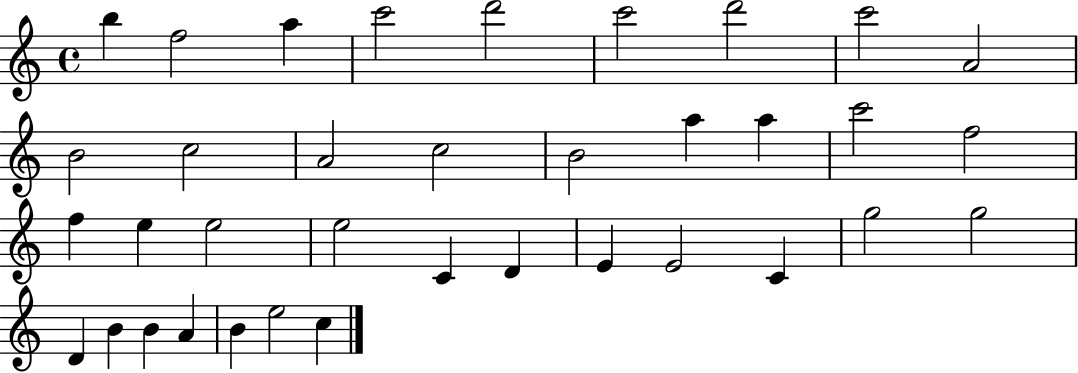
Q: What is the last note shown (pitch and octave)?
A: C5